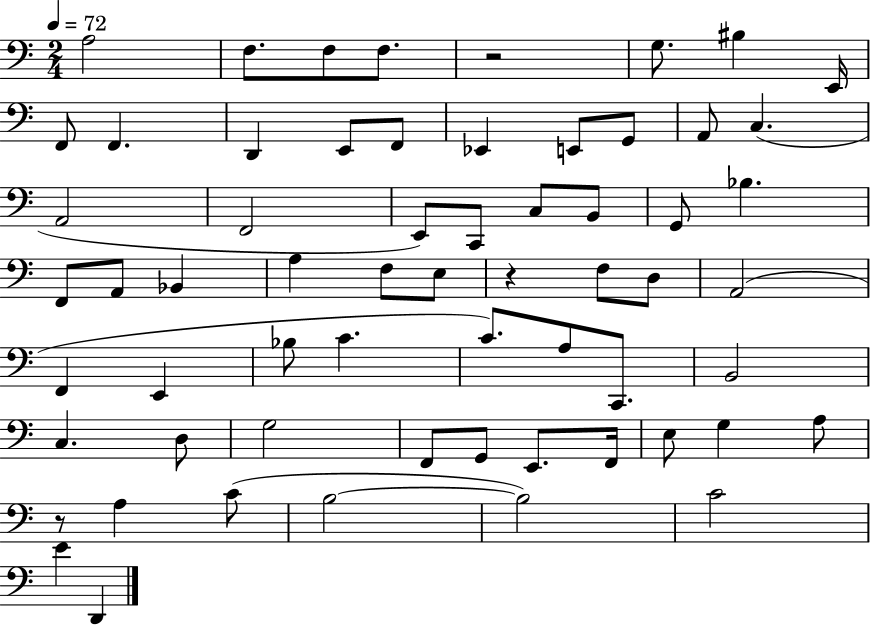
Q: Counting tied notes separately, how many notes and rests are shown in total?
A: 62